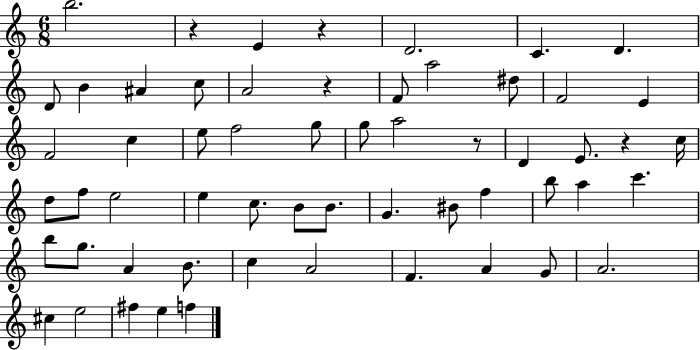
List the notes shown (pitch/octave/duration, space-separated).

B5/h. R/q E4/q R/q D4/h. C4/q. D4/q. D4/e B4/q A#4/q C5/e A4/h R/q F4/e A5/h D#5/e F4/h E4/q F4/h C5/q E5/e F5/h G5/e G5/e A5/h R/e D4/q E4/e. R/q C5/s D5/e F5/e E5/h E5/q C5/e. B4/e B4/e. G4/q. B#4/e F5/q B5/e A5/q C6/q. B5/e G5/e. A4/q B4/e. C5/q A4/h F4/q. A4/q G4/e A4/h. C#5/q E5/h F#5/q E5/q F5/q